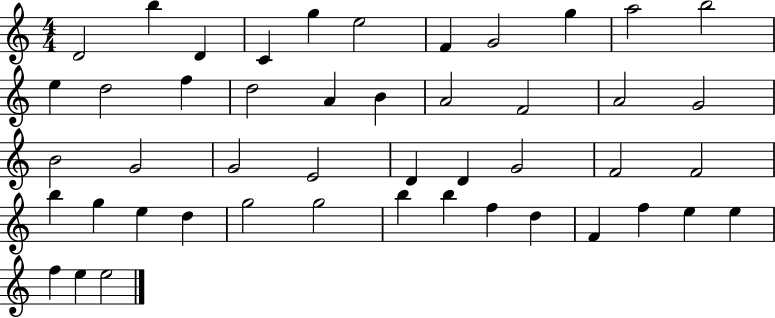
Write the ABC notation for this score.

X:1
T:
M:4/4
L:1/8
K:C
D4 b2 D2 | C2 g2 e4 | F2 G4 g2 | a4 b4 |
e2 d4 f2 | d4 A2 B2 | A4 F4 | A4 G4 |
B4 G4 | G4 E4 | D2 D2 G4 | F4 F4 |
b2 g2 e2 d2 | g4 g4 | b2 b2 f2 d2 | F2 f2 e2 e2 |
f2 e2 e4 |]